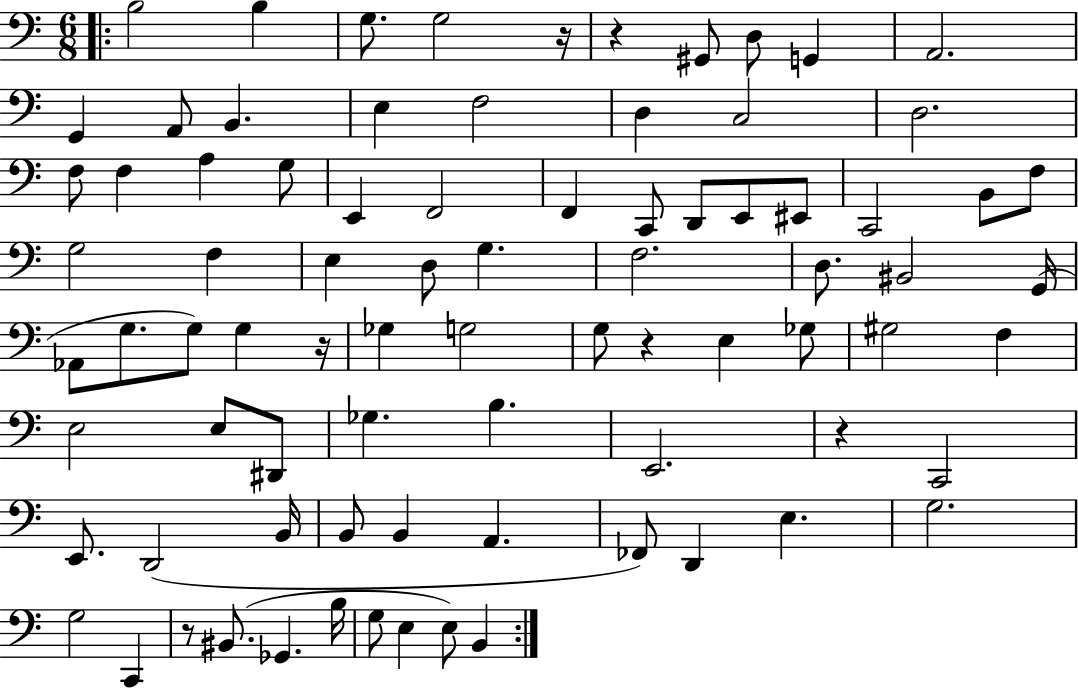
X:1
T:
M:6/8
L:1/8
K:C clef=bass
|: B,4 B,2 | G,3/2 G,4 z/2 | z2 ^G,, D, =G,,2 | A,,6 |
G,,2 A,, B,,3 | E,2 F,4 | D,2 C,4 | D,6 |
F, F,2 A,2 G, | E,,2 F,,4 | F,,2 C,, D,, E,, ^E,, | C,,4 B,, F, |
G,4 F,2 | E,2 D, G,3 | F,6 | D,3/2 ^B,,4 (G,,/2 |
_A,, G,3/2 G,) G,2 z/2 | _G,2 =G,4 | G, z2 E,2 _G, | ^G,4 F,2 |
E,4 E, ^D,, | _G,3 B,3 | E,,6 | z2 C,,4 |
E,,3/2 (D,,4 B,,/2 | B,, B,,2 A,,3 | _F,,) D,,2 E,3 | G,6 |
G,4 C,,2 | z (^B,,3/2 _G,,3 =B,/2 | G, E,2 E,) B,,2 :|